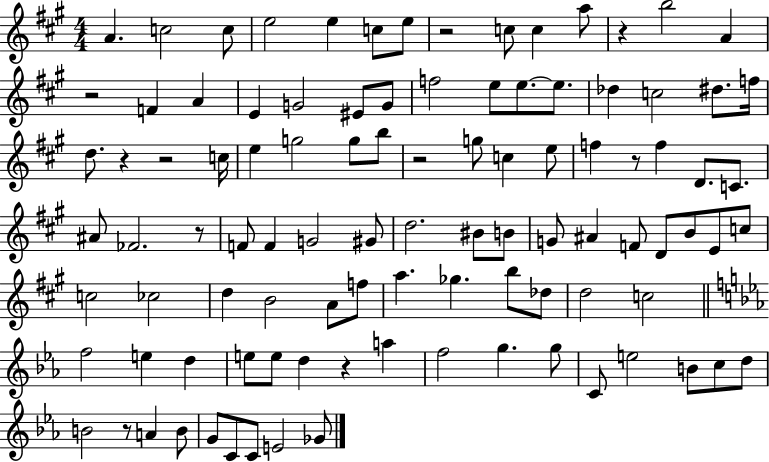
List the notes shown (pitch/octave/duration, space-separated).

A4/q. C5/h C5/e E5/h E5/q C5/e E5/e R/h C5/e C5/q A5/e R/q B5/h A4/q R/h F4/q A4/q E4/q G4/h E#4/e G4/e F5/h E5/e E5/e. E5/e. Db5/q C5/h D#5/e. F5/s D5/e. R/q R/h C5/s E5/q G5/h G5/e B5/e R/h G5/e C5/q E5/e F5/q R/e F5/q D4/e. C4/e. A#4/e Fb4/h. R/e F4/e F4/q G4/h G#4/e D5/h. B#4/e B4/e G4/e A#4/q F4/e D4/e B4/e E4/e C5/e C5/h Cb5/h D5/q B4/h A4/e F5/e A5/q. Gb5/q. B5/e Db5/e D5/h C5/h F5/h E5/q D5/q E5/e E5/e D5/q R/q A5/q F5/h G5/q. G5/e C4/e E5/h B4/e C5/e D5/e B4/h R/e A4/q B4/e G4/e C4/e C4/e E4/h Gb4/e